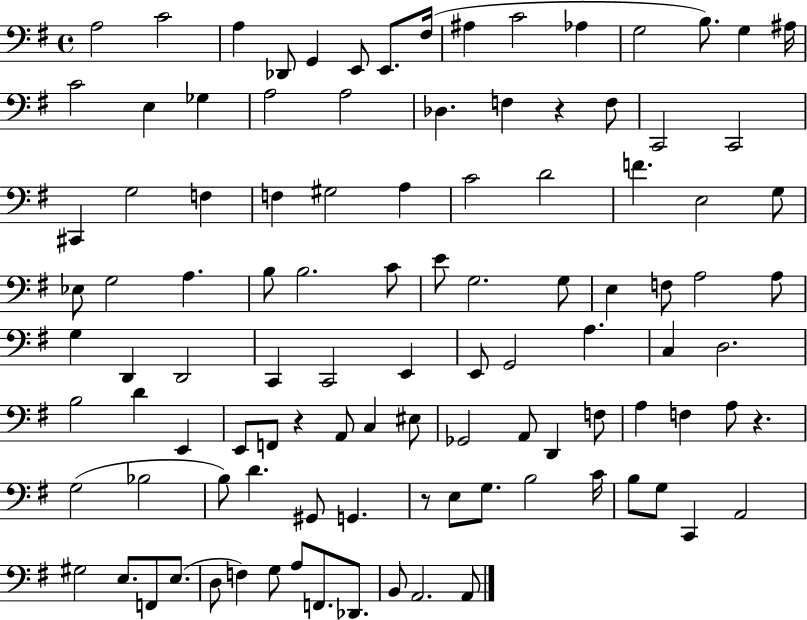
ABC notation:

X:1
T:
M:C
L:1/8
K:G clef=bass
A,4 C4 | A,2 _D,, G,,2 E,, E,,3/2 (F,/2 | ^A,2 C4 _A,2 | G,4 B,3/2) G,2 ^A,/2 |
C4 E,2 _G,2 | A,4 A,4 | _D,3 =F,2 z2 =F, | C,,4 C,,4 |
^C,,2 G,4 =F,2 | =F,2 ^G,4 A,2 | C4 D4 | =F3 E,4 G, |
_E, G,4 A,3 | B, B,6 C | E G,6 G, | E,2 =F, A,4 A, |
G,2 D,,2 D,,4 | C,,2 C,,4 E,,2 | E,, G,,4 A,3 | C,2 D,6 |
B,4 D2 E,,2 | E,, =F,, z2 A,, C,2 ^E, | _G,,4 A,, D,,2 =F, | A,2 =F,2 A, z3 |
(G,4 _B,4 | B,) D3 ^G,, =G,,3 | z E, G,3/2 B,4 C/2 | B, G, C,,2 A,,4 |
^G,4 E,3/2 =F,, (E,3/2 | D, =F,2) G, A, =F,,3/2 _D,,3/2 | B,, A,,6 A,, |]